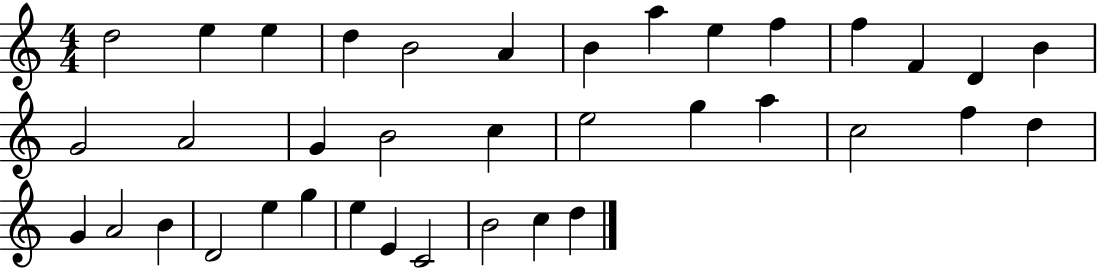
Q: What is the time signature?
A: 4/4